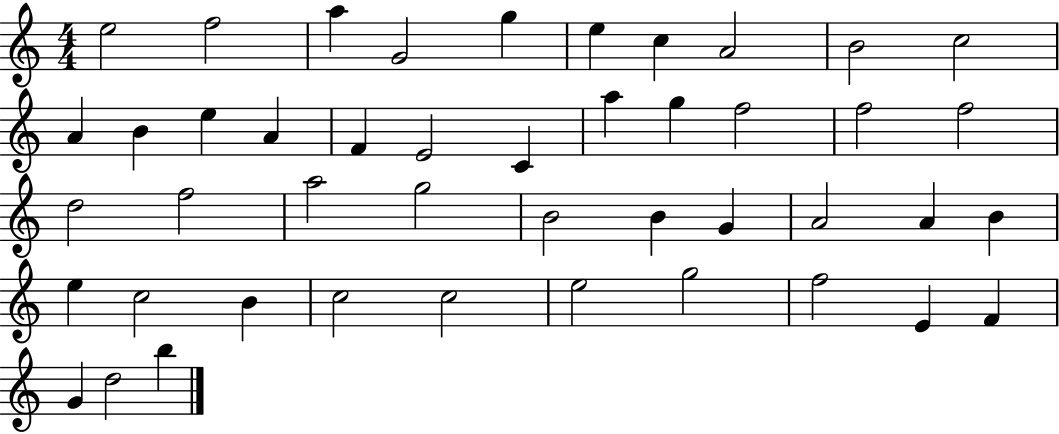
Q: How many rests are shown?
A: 0